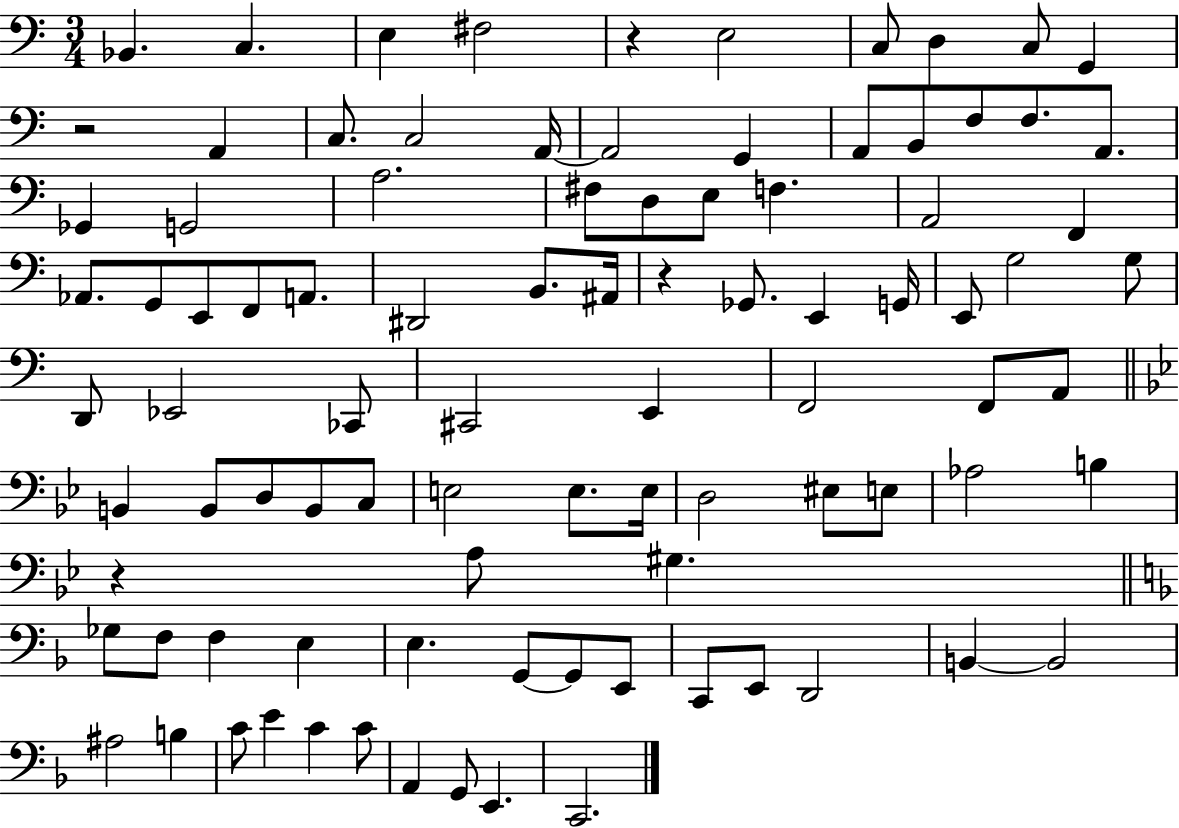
Bb2/q. C3/q. E3/q F#3/h R/q E3/h C3/e D3/q C3/e G2/q R/h A2/q C3/e. C3/h A2/s A2/h G2/q A2/e B2/e F3/e F3/e. A2/e. Gb2/q G2/h A3/h. F#3/e D3/e E3/e F3/q. A2/h F2/q Ab2/e. G2/e E2/e F2/e A2/e. D#2/h B2/e. A#2/s R/q Gb2/e. E2/q G2/s E2/e G3/h G3/e D2/e Eb2/h Cb2/e C#2/h E2/q F2/h F2/e A2/e B2/q B2/e D3/e B2/e C3/e E3/h E3/e. E3/s D3/h E#3/e E3/e Ab3/h B3/q R/q A3/e G#3/q. Gb3/e F3/e F3/q E3/q E3/q. G2/e G2/e E2/e C2/e E2/e D2/h B2/q B2/h A#3/h B3/q C4/e E4/q C4/q C4/e A2/q G2/e E2/q. C2/h.